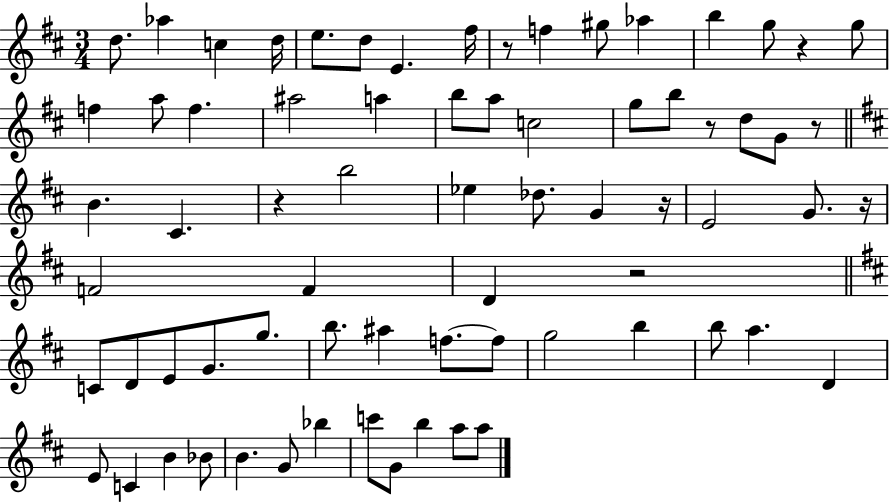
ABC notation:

X:1
T:
M:3/4
L:1/8
K:D
d3/2 _a2 =c2 d/2 | e3/2 d E3 f/2 | z =f2 ^g _a2 | b2 g z2 g |
=f2 a =f3 | ^a4 =a2 | b a =c4 | g b z d G z ||
K:D
B3 C3 | z2 b4 | _e2 _d3/2 G2 z/2 | E4 G3/2 z/2 |
=F4 =F2 | D2 z4 ||
K:D
=C D E G3/2 g3/2 | b3/2 ^a2 =f3/2- =f | g4 b2 | b a3 D2 |
E =C2 B2 _B | B3 G _b2 | =c' G b2 a a |]